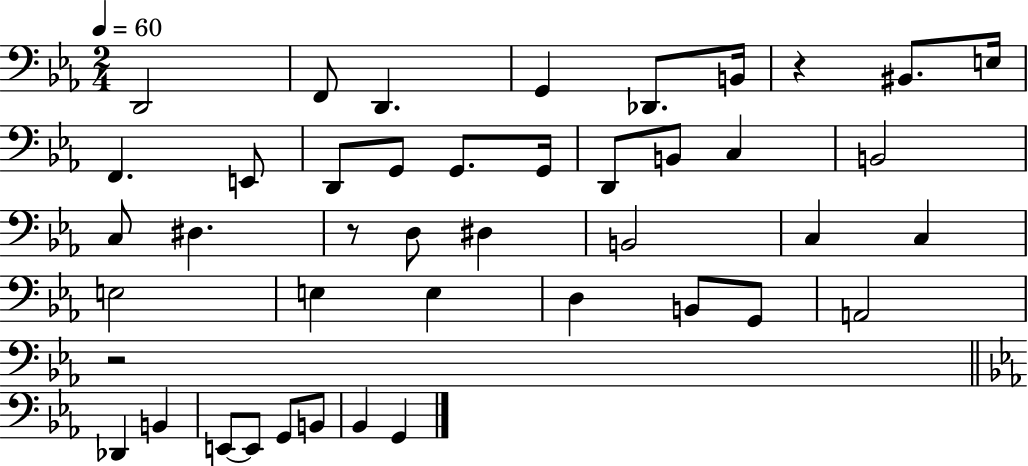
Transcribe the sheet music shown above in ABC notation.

X:1
T:
M:2/4
L:1/8
Q:1/4=60
K:Eb clef=bass
D,,4 | F,, D,,3 | G,,2 _D,,3/2 =B,,/2 | z2 ^B,,3/2 =E,/2 |
F,,3 =E,, | D,, G,, G,,3/2 G,,/2 | D,, =B,, C,2 | =B,,4 |
C, ^D,3 | z D, ^D,2 | =B,,4 | C,2 C,2 |
=E,4 | =E,2 =E,2 | D,2 =B,, G,, | =A,,4 |
z4 ||
K:Eb clef=bass
_D,,2 =B,,2 | =E,,- =E,, G,, =B,, | B,,2 G,,2 |]